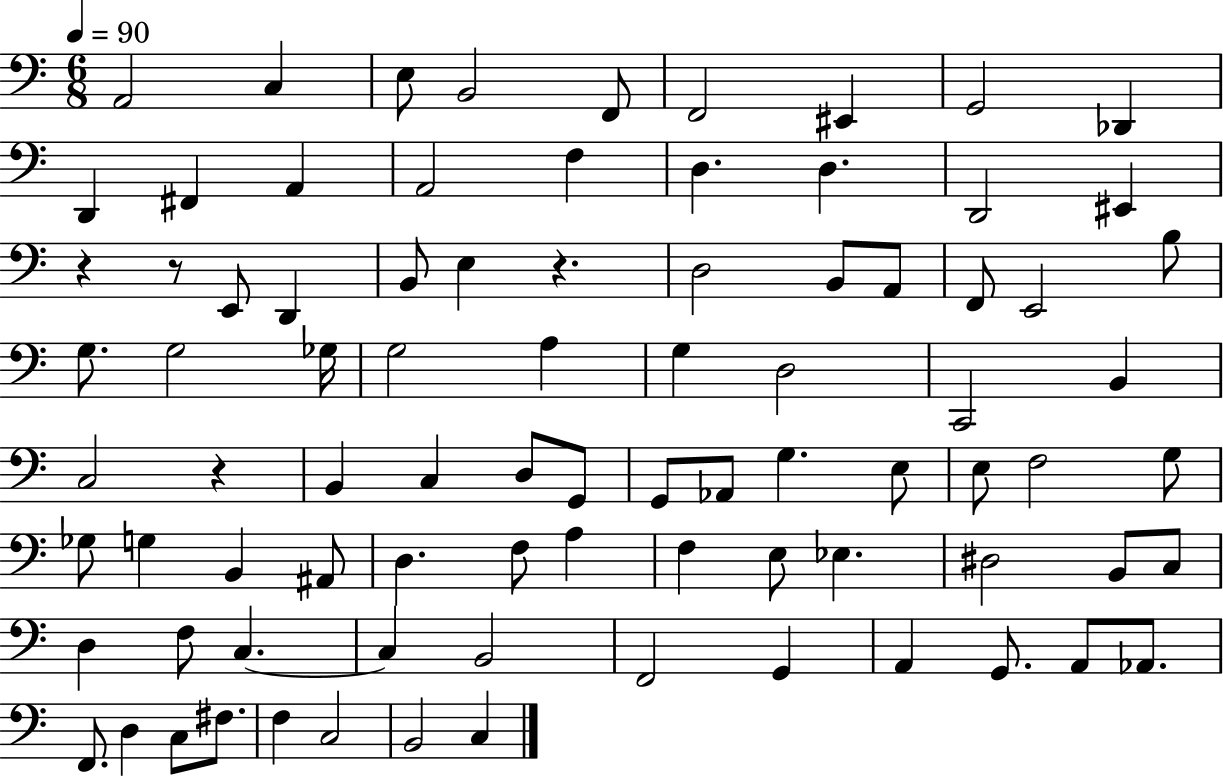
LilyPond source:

{
  \clef bass
  \numericTimeSignature
  \time 6/8
  \key c \major
  \tempo 4 = 90
  a,2 c4 | e8 b,2 f,8 | f,2 eis,4 | g,2 des,4 | \break d,4 fis,4 a,4 | a,2 f4 | d4. d4. | d,2 eis,4 | \break r4 r8 e,8 d,4 | b,8 e4 r4. | d2 b,8 a,8 | f,8 e,2 b8 | \break g8. g2 ges16 | g2 a4 | g4 d2 | c,2 b,4 | \break c2 r4 | b,4 c4 d8 g,8 | g,8 aes,8 g4. e8 | e8 f2 g8 | \break ges8 g4 b,4 ais,8 | d4. f8 a4 | f4 e8 ees4. | dis2 b,8 c8 | \break d4 f8 c4.~ | c4 b,2 | f,2 g,4 | a,4 g,8. a,8 aes,8. | \break f,8. d4 c8 fis8. | f4 c2 | b,2 c4 | \bar "|."
}